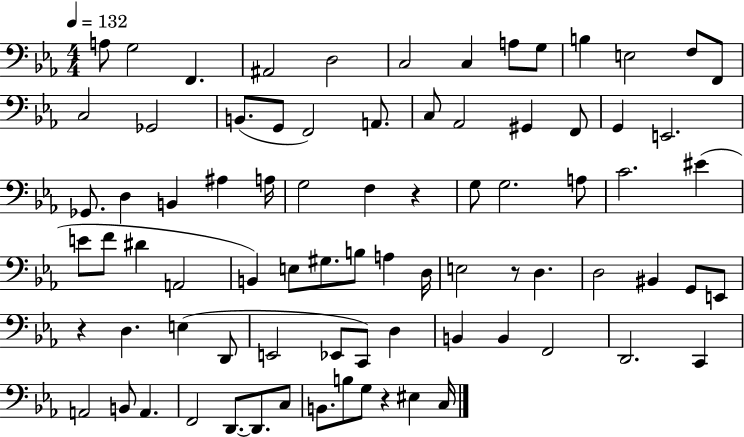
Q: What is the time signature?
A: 4/4